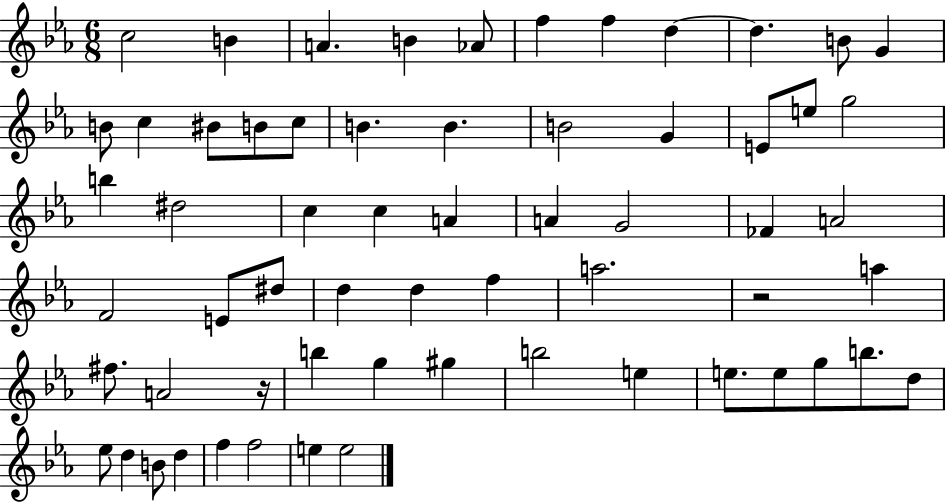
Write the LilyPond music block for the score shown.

{
  \clef treble
  \numericTimeSignature
  \time 6/8
  \key ees \major
  c''2 b'4 | a'4. b'4 aes'8 | f''4 f''4 d''4~ | d''4. b'8 g'4 | \break b'8 c''4 bis'8 b'8 c''8 | b'4. b'4. | b'2 g'4 | e'8 e''8 g''2 | \break b''4 dis''2 | c''4 c''4 a'4 | a'4 g'2 | fes'4 a'2 | \break f'2 e'8 dis''8 | d''4 d''4 f''4 | a''2. | r2 a''4 | \break fis''8. a'2 r16 | b''4 g''4 gis''4 | b''2 e''4 | e''8. e''8 g''8 b''8. d''8 | \break ees''8 d''4 b'8 d''4 | f''4 f''2 | e''4 e''2 | \bar "|."
}